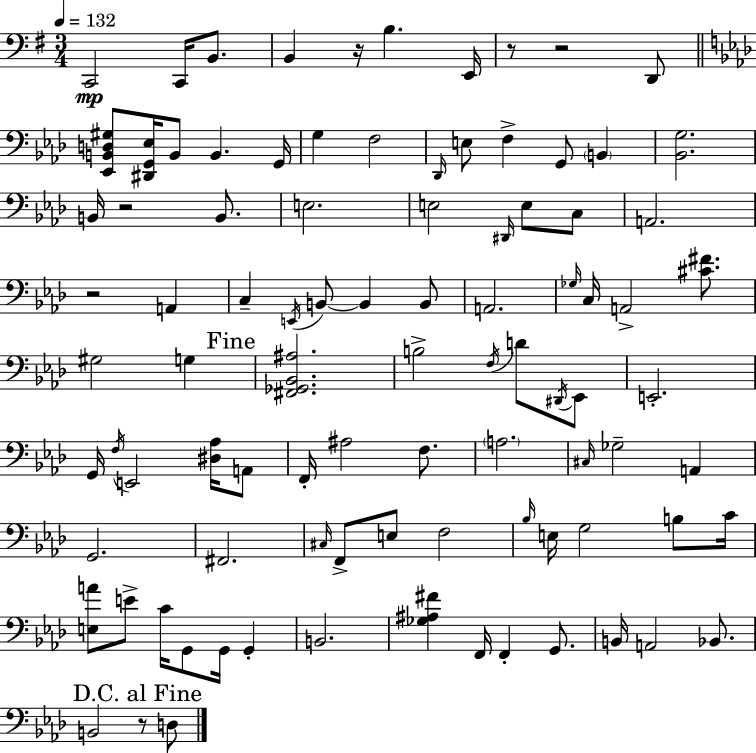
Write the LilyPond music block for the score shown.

{
  \clef bass
  \numericTimeSignature
  \time 3/4
  \key e \minor
  \tempo 4 = 132
  c,2\mp c,16 b,8. | b,4 r16 b4. e,16 | r8 r2 d,8 | \bar "||" \break \key f \minor <ees, b, d gis>8 <dis, g, ees>16 b,8 b,4. g,16 | g4 f2 | \grace { des,16 } e8 f4-> g,8 \parenthesize b,4 | <bes, g>2. | \break b,16 r2 b,8. | e2. | e2 \grace { dis,16 } e8 c8 | a,2. | \break r2 a,4 | c4-- \acciaccatura { e,16 } b,8~ b,4 b,8 | a,2. | \grace { ges16 } c16 a,2-> <cis' fis'>8. | \break gis2 g4 | \once \override Score.RehearsalMark.break-visibility = #begin-of-line-invisible \once \override Score.RehearsalMark.self-alignment-X = #RIGHT \mark "Fine" <fis, ges, bes, ais>2. | b2-> \acciaccatura { f16 } d'8 \acciaccatura { dis,16 } ees,8 | e,2.-. | \break g,16 \acciaccatura { f16 } e,2 <dis aes>16 a,8 | f,16-. ais2 f8. | \parenthesize a2. | \grace { cis16 } ges2-- a,4 | \break g,2. | fis,2. | \grace { cis16 } f,8-> e8 f2 | \grace { bes16 } e16 g2 b8 c'16 | \break <e a'>8 e'8-> c'16 g,8 g,16 g,4-. | b,2. | <ges ais fis'>4 f,16 f,4-. g,8. | b,16 a,2 bes,8. | \break b,2 r8 d8 | \once \override Score.RehearsalMark.break-visibility = #begin-of-line-invisible \once \override Score.RehearsalMark.self-alignment-X = #RIGHT \mark "D.C. al Fine" \bar "|."
}